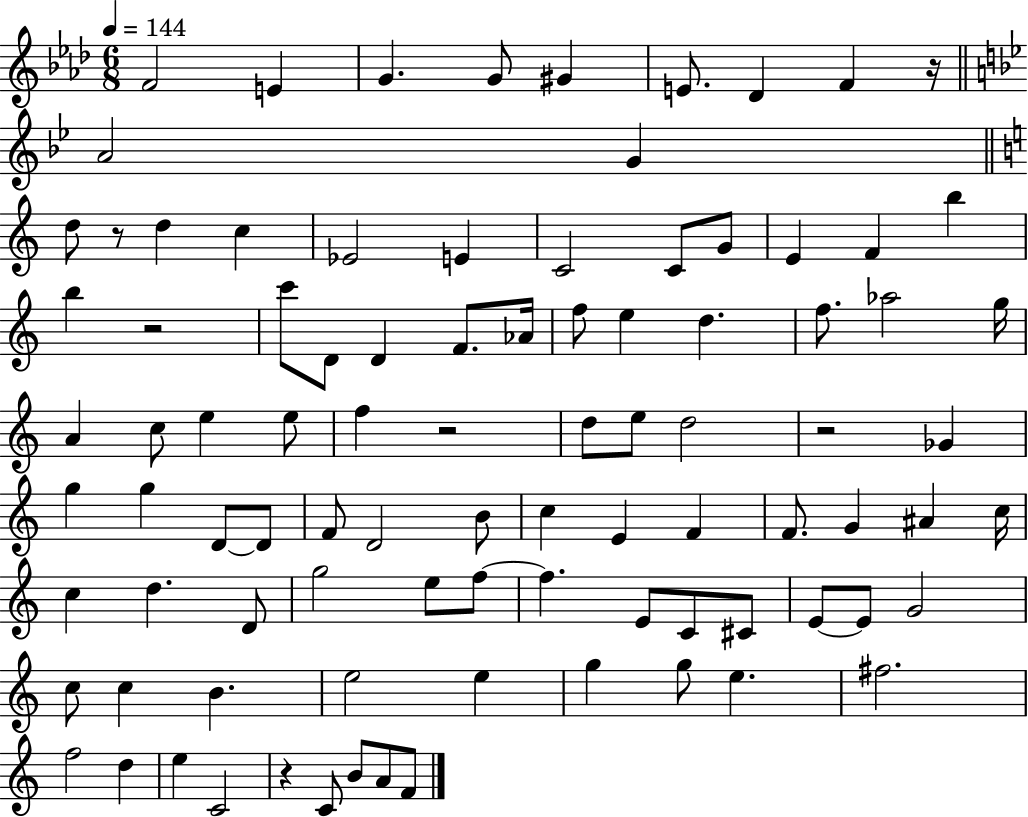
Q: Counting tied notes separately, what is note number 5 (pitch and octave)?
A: G#4